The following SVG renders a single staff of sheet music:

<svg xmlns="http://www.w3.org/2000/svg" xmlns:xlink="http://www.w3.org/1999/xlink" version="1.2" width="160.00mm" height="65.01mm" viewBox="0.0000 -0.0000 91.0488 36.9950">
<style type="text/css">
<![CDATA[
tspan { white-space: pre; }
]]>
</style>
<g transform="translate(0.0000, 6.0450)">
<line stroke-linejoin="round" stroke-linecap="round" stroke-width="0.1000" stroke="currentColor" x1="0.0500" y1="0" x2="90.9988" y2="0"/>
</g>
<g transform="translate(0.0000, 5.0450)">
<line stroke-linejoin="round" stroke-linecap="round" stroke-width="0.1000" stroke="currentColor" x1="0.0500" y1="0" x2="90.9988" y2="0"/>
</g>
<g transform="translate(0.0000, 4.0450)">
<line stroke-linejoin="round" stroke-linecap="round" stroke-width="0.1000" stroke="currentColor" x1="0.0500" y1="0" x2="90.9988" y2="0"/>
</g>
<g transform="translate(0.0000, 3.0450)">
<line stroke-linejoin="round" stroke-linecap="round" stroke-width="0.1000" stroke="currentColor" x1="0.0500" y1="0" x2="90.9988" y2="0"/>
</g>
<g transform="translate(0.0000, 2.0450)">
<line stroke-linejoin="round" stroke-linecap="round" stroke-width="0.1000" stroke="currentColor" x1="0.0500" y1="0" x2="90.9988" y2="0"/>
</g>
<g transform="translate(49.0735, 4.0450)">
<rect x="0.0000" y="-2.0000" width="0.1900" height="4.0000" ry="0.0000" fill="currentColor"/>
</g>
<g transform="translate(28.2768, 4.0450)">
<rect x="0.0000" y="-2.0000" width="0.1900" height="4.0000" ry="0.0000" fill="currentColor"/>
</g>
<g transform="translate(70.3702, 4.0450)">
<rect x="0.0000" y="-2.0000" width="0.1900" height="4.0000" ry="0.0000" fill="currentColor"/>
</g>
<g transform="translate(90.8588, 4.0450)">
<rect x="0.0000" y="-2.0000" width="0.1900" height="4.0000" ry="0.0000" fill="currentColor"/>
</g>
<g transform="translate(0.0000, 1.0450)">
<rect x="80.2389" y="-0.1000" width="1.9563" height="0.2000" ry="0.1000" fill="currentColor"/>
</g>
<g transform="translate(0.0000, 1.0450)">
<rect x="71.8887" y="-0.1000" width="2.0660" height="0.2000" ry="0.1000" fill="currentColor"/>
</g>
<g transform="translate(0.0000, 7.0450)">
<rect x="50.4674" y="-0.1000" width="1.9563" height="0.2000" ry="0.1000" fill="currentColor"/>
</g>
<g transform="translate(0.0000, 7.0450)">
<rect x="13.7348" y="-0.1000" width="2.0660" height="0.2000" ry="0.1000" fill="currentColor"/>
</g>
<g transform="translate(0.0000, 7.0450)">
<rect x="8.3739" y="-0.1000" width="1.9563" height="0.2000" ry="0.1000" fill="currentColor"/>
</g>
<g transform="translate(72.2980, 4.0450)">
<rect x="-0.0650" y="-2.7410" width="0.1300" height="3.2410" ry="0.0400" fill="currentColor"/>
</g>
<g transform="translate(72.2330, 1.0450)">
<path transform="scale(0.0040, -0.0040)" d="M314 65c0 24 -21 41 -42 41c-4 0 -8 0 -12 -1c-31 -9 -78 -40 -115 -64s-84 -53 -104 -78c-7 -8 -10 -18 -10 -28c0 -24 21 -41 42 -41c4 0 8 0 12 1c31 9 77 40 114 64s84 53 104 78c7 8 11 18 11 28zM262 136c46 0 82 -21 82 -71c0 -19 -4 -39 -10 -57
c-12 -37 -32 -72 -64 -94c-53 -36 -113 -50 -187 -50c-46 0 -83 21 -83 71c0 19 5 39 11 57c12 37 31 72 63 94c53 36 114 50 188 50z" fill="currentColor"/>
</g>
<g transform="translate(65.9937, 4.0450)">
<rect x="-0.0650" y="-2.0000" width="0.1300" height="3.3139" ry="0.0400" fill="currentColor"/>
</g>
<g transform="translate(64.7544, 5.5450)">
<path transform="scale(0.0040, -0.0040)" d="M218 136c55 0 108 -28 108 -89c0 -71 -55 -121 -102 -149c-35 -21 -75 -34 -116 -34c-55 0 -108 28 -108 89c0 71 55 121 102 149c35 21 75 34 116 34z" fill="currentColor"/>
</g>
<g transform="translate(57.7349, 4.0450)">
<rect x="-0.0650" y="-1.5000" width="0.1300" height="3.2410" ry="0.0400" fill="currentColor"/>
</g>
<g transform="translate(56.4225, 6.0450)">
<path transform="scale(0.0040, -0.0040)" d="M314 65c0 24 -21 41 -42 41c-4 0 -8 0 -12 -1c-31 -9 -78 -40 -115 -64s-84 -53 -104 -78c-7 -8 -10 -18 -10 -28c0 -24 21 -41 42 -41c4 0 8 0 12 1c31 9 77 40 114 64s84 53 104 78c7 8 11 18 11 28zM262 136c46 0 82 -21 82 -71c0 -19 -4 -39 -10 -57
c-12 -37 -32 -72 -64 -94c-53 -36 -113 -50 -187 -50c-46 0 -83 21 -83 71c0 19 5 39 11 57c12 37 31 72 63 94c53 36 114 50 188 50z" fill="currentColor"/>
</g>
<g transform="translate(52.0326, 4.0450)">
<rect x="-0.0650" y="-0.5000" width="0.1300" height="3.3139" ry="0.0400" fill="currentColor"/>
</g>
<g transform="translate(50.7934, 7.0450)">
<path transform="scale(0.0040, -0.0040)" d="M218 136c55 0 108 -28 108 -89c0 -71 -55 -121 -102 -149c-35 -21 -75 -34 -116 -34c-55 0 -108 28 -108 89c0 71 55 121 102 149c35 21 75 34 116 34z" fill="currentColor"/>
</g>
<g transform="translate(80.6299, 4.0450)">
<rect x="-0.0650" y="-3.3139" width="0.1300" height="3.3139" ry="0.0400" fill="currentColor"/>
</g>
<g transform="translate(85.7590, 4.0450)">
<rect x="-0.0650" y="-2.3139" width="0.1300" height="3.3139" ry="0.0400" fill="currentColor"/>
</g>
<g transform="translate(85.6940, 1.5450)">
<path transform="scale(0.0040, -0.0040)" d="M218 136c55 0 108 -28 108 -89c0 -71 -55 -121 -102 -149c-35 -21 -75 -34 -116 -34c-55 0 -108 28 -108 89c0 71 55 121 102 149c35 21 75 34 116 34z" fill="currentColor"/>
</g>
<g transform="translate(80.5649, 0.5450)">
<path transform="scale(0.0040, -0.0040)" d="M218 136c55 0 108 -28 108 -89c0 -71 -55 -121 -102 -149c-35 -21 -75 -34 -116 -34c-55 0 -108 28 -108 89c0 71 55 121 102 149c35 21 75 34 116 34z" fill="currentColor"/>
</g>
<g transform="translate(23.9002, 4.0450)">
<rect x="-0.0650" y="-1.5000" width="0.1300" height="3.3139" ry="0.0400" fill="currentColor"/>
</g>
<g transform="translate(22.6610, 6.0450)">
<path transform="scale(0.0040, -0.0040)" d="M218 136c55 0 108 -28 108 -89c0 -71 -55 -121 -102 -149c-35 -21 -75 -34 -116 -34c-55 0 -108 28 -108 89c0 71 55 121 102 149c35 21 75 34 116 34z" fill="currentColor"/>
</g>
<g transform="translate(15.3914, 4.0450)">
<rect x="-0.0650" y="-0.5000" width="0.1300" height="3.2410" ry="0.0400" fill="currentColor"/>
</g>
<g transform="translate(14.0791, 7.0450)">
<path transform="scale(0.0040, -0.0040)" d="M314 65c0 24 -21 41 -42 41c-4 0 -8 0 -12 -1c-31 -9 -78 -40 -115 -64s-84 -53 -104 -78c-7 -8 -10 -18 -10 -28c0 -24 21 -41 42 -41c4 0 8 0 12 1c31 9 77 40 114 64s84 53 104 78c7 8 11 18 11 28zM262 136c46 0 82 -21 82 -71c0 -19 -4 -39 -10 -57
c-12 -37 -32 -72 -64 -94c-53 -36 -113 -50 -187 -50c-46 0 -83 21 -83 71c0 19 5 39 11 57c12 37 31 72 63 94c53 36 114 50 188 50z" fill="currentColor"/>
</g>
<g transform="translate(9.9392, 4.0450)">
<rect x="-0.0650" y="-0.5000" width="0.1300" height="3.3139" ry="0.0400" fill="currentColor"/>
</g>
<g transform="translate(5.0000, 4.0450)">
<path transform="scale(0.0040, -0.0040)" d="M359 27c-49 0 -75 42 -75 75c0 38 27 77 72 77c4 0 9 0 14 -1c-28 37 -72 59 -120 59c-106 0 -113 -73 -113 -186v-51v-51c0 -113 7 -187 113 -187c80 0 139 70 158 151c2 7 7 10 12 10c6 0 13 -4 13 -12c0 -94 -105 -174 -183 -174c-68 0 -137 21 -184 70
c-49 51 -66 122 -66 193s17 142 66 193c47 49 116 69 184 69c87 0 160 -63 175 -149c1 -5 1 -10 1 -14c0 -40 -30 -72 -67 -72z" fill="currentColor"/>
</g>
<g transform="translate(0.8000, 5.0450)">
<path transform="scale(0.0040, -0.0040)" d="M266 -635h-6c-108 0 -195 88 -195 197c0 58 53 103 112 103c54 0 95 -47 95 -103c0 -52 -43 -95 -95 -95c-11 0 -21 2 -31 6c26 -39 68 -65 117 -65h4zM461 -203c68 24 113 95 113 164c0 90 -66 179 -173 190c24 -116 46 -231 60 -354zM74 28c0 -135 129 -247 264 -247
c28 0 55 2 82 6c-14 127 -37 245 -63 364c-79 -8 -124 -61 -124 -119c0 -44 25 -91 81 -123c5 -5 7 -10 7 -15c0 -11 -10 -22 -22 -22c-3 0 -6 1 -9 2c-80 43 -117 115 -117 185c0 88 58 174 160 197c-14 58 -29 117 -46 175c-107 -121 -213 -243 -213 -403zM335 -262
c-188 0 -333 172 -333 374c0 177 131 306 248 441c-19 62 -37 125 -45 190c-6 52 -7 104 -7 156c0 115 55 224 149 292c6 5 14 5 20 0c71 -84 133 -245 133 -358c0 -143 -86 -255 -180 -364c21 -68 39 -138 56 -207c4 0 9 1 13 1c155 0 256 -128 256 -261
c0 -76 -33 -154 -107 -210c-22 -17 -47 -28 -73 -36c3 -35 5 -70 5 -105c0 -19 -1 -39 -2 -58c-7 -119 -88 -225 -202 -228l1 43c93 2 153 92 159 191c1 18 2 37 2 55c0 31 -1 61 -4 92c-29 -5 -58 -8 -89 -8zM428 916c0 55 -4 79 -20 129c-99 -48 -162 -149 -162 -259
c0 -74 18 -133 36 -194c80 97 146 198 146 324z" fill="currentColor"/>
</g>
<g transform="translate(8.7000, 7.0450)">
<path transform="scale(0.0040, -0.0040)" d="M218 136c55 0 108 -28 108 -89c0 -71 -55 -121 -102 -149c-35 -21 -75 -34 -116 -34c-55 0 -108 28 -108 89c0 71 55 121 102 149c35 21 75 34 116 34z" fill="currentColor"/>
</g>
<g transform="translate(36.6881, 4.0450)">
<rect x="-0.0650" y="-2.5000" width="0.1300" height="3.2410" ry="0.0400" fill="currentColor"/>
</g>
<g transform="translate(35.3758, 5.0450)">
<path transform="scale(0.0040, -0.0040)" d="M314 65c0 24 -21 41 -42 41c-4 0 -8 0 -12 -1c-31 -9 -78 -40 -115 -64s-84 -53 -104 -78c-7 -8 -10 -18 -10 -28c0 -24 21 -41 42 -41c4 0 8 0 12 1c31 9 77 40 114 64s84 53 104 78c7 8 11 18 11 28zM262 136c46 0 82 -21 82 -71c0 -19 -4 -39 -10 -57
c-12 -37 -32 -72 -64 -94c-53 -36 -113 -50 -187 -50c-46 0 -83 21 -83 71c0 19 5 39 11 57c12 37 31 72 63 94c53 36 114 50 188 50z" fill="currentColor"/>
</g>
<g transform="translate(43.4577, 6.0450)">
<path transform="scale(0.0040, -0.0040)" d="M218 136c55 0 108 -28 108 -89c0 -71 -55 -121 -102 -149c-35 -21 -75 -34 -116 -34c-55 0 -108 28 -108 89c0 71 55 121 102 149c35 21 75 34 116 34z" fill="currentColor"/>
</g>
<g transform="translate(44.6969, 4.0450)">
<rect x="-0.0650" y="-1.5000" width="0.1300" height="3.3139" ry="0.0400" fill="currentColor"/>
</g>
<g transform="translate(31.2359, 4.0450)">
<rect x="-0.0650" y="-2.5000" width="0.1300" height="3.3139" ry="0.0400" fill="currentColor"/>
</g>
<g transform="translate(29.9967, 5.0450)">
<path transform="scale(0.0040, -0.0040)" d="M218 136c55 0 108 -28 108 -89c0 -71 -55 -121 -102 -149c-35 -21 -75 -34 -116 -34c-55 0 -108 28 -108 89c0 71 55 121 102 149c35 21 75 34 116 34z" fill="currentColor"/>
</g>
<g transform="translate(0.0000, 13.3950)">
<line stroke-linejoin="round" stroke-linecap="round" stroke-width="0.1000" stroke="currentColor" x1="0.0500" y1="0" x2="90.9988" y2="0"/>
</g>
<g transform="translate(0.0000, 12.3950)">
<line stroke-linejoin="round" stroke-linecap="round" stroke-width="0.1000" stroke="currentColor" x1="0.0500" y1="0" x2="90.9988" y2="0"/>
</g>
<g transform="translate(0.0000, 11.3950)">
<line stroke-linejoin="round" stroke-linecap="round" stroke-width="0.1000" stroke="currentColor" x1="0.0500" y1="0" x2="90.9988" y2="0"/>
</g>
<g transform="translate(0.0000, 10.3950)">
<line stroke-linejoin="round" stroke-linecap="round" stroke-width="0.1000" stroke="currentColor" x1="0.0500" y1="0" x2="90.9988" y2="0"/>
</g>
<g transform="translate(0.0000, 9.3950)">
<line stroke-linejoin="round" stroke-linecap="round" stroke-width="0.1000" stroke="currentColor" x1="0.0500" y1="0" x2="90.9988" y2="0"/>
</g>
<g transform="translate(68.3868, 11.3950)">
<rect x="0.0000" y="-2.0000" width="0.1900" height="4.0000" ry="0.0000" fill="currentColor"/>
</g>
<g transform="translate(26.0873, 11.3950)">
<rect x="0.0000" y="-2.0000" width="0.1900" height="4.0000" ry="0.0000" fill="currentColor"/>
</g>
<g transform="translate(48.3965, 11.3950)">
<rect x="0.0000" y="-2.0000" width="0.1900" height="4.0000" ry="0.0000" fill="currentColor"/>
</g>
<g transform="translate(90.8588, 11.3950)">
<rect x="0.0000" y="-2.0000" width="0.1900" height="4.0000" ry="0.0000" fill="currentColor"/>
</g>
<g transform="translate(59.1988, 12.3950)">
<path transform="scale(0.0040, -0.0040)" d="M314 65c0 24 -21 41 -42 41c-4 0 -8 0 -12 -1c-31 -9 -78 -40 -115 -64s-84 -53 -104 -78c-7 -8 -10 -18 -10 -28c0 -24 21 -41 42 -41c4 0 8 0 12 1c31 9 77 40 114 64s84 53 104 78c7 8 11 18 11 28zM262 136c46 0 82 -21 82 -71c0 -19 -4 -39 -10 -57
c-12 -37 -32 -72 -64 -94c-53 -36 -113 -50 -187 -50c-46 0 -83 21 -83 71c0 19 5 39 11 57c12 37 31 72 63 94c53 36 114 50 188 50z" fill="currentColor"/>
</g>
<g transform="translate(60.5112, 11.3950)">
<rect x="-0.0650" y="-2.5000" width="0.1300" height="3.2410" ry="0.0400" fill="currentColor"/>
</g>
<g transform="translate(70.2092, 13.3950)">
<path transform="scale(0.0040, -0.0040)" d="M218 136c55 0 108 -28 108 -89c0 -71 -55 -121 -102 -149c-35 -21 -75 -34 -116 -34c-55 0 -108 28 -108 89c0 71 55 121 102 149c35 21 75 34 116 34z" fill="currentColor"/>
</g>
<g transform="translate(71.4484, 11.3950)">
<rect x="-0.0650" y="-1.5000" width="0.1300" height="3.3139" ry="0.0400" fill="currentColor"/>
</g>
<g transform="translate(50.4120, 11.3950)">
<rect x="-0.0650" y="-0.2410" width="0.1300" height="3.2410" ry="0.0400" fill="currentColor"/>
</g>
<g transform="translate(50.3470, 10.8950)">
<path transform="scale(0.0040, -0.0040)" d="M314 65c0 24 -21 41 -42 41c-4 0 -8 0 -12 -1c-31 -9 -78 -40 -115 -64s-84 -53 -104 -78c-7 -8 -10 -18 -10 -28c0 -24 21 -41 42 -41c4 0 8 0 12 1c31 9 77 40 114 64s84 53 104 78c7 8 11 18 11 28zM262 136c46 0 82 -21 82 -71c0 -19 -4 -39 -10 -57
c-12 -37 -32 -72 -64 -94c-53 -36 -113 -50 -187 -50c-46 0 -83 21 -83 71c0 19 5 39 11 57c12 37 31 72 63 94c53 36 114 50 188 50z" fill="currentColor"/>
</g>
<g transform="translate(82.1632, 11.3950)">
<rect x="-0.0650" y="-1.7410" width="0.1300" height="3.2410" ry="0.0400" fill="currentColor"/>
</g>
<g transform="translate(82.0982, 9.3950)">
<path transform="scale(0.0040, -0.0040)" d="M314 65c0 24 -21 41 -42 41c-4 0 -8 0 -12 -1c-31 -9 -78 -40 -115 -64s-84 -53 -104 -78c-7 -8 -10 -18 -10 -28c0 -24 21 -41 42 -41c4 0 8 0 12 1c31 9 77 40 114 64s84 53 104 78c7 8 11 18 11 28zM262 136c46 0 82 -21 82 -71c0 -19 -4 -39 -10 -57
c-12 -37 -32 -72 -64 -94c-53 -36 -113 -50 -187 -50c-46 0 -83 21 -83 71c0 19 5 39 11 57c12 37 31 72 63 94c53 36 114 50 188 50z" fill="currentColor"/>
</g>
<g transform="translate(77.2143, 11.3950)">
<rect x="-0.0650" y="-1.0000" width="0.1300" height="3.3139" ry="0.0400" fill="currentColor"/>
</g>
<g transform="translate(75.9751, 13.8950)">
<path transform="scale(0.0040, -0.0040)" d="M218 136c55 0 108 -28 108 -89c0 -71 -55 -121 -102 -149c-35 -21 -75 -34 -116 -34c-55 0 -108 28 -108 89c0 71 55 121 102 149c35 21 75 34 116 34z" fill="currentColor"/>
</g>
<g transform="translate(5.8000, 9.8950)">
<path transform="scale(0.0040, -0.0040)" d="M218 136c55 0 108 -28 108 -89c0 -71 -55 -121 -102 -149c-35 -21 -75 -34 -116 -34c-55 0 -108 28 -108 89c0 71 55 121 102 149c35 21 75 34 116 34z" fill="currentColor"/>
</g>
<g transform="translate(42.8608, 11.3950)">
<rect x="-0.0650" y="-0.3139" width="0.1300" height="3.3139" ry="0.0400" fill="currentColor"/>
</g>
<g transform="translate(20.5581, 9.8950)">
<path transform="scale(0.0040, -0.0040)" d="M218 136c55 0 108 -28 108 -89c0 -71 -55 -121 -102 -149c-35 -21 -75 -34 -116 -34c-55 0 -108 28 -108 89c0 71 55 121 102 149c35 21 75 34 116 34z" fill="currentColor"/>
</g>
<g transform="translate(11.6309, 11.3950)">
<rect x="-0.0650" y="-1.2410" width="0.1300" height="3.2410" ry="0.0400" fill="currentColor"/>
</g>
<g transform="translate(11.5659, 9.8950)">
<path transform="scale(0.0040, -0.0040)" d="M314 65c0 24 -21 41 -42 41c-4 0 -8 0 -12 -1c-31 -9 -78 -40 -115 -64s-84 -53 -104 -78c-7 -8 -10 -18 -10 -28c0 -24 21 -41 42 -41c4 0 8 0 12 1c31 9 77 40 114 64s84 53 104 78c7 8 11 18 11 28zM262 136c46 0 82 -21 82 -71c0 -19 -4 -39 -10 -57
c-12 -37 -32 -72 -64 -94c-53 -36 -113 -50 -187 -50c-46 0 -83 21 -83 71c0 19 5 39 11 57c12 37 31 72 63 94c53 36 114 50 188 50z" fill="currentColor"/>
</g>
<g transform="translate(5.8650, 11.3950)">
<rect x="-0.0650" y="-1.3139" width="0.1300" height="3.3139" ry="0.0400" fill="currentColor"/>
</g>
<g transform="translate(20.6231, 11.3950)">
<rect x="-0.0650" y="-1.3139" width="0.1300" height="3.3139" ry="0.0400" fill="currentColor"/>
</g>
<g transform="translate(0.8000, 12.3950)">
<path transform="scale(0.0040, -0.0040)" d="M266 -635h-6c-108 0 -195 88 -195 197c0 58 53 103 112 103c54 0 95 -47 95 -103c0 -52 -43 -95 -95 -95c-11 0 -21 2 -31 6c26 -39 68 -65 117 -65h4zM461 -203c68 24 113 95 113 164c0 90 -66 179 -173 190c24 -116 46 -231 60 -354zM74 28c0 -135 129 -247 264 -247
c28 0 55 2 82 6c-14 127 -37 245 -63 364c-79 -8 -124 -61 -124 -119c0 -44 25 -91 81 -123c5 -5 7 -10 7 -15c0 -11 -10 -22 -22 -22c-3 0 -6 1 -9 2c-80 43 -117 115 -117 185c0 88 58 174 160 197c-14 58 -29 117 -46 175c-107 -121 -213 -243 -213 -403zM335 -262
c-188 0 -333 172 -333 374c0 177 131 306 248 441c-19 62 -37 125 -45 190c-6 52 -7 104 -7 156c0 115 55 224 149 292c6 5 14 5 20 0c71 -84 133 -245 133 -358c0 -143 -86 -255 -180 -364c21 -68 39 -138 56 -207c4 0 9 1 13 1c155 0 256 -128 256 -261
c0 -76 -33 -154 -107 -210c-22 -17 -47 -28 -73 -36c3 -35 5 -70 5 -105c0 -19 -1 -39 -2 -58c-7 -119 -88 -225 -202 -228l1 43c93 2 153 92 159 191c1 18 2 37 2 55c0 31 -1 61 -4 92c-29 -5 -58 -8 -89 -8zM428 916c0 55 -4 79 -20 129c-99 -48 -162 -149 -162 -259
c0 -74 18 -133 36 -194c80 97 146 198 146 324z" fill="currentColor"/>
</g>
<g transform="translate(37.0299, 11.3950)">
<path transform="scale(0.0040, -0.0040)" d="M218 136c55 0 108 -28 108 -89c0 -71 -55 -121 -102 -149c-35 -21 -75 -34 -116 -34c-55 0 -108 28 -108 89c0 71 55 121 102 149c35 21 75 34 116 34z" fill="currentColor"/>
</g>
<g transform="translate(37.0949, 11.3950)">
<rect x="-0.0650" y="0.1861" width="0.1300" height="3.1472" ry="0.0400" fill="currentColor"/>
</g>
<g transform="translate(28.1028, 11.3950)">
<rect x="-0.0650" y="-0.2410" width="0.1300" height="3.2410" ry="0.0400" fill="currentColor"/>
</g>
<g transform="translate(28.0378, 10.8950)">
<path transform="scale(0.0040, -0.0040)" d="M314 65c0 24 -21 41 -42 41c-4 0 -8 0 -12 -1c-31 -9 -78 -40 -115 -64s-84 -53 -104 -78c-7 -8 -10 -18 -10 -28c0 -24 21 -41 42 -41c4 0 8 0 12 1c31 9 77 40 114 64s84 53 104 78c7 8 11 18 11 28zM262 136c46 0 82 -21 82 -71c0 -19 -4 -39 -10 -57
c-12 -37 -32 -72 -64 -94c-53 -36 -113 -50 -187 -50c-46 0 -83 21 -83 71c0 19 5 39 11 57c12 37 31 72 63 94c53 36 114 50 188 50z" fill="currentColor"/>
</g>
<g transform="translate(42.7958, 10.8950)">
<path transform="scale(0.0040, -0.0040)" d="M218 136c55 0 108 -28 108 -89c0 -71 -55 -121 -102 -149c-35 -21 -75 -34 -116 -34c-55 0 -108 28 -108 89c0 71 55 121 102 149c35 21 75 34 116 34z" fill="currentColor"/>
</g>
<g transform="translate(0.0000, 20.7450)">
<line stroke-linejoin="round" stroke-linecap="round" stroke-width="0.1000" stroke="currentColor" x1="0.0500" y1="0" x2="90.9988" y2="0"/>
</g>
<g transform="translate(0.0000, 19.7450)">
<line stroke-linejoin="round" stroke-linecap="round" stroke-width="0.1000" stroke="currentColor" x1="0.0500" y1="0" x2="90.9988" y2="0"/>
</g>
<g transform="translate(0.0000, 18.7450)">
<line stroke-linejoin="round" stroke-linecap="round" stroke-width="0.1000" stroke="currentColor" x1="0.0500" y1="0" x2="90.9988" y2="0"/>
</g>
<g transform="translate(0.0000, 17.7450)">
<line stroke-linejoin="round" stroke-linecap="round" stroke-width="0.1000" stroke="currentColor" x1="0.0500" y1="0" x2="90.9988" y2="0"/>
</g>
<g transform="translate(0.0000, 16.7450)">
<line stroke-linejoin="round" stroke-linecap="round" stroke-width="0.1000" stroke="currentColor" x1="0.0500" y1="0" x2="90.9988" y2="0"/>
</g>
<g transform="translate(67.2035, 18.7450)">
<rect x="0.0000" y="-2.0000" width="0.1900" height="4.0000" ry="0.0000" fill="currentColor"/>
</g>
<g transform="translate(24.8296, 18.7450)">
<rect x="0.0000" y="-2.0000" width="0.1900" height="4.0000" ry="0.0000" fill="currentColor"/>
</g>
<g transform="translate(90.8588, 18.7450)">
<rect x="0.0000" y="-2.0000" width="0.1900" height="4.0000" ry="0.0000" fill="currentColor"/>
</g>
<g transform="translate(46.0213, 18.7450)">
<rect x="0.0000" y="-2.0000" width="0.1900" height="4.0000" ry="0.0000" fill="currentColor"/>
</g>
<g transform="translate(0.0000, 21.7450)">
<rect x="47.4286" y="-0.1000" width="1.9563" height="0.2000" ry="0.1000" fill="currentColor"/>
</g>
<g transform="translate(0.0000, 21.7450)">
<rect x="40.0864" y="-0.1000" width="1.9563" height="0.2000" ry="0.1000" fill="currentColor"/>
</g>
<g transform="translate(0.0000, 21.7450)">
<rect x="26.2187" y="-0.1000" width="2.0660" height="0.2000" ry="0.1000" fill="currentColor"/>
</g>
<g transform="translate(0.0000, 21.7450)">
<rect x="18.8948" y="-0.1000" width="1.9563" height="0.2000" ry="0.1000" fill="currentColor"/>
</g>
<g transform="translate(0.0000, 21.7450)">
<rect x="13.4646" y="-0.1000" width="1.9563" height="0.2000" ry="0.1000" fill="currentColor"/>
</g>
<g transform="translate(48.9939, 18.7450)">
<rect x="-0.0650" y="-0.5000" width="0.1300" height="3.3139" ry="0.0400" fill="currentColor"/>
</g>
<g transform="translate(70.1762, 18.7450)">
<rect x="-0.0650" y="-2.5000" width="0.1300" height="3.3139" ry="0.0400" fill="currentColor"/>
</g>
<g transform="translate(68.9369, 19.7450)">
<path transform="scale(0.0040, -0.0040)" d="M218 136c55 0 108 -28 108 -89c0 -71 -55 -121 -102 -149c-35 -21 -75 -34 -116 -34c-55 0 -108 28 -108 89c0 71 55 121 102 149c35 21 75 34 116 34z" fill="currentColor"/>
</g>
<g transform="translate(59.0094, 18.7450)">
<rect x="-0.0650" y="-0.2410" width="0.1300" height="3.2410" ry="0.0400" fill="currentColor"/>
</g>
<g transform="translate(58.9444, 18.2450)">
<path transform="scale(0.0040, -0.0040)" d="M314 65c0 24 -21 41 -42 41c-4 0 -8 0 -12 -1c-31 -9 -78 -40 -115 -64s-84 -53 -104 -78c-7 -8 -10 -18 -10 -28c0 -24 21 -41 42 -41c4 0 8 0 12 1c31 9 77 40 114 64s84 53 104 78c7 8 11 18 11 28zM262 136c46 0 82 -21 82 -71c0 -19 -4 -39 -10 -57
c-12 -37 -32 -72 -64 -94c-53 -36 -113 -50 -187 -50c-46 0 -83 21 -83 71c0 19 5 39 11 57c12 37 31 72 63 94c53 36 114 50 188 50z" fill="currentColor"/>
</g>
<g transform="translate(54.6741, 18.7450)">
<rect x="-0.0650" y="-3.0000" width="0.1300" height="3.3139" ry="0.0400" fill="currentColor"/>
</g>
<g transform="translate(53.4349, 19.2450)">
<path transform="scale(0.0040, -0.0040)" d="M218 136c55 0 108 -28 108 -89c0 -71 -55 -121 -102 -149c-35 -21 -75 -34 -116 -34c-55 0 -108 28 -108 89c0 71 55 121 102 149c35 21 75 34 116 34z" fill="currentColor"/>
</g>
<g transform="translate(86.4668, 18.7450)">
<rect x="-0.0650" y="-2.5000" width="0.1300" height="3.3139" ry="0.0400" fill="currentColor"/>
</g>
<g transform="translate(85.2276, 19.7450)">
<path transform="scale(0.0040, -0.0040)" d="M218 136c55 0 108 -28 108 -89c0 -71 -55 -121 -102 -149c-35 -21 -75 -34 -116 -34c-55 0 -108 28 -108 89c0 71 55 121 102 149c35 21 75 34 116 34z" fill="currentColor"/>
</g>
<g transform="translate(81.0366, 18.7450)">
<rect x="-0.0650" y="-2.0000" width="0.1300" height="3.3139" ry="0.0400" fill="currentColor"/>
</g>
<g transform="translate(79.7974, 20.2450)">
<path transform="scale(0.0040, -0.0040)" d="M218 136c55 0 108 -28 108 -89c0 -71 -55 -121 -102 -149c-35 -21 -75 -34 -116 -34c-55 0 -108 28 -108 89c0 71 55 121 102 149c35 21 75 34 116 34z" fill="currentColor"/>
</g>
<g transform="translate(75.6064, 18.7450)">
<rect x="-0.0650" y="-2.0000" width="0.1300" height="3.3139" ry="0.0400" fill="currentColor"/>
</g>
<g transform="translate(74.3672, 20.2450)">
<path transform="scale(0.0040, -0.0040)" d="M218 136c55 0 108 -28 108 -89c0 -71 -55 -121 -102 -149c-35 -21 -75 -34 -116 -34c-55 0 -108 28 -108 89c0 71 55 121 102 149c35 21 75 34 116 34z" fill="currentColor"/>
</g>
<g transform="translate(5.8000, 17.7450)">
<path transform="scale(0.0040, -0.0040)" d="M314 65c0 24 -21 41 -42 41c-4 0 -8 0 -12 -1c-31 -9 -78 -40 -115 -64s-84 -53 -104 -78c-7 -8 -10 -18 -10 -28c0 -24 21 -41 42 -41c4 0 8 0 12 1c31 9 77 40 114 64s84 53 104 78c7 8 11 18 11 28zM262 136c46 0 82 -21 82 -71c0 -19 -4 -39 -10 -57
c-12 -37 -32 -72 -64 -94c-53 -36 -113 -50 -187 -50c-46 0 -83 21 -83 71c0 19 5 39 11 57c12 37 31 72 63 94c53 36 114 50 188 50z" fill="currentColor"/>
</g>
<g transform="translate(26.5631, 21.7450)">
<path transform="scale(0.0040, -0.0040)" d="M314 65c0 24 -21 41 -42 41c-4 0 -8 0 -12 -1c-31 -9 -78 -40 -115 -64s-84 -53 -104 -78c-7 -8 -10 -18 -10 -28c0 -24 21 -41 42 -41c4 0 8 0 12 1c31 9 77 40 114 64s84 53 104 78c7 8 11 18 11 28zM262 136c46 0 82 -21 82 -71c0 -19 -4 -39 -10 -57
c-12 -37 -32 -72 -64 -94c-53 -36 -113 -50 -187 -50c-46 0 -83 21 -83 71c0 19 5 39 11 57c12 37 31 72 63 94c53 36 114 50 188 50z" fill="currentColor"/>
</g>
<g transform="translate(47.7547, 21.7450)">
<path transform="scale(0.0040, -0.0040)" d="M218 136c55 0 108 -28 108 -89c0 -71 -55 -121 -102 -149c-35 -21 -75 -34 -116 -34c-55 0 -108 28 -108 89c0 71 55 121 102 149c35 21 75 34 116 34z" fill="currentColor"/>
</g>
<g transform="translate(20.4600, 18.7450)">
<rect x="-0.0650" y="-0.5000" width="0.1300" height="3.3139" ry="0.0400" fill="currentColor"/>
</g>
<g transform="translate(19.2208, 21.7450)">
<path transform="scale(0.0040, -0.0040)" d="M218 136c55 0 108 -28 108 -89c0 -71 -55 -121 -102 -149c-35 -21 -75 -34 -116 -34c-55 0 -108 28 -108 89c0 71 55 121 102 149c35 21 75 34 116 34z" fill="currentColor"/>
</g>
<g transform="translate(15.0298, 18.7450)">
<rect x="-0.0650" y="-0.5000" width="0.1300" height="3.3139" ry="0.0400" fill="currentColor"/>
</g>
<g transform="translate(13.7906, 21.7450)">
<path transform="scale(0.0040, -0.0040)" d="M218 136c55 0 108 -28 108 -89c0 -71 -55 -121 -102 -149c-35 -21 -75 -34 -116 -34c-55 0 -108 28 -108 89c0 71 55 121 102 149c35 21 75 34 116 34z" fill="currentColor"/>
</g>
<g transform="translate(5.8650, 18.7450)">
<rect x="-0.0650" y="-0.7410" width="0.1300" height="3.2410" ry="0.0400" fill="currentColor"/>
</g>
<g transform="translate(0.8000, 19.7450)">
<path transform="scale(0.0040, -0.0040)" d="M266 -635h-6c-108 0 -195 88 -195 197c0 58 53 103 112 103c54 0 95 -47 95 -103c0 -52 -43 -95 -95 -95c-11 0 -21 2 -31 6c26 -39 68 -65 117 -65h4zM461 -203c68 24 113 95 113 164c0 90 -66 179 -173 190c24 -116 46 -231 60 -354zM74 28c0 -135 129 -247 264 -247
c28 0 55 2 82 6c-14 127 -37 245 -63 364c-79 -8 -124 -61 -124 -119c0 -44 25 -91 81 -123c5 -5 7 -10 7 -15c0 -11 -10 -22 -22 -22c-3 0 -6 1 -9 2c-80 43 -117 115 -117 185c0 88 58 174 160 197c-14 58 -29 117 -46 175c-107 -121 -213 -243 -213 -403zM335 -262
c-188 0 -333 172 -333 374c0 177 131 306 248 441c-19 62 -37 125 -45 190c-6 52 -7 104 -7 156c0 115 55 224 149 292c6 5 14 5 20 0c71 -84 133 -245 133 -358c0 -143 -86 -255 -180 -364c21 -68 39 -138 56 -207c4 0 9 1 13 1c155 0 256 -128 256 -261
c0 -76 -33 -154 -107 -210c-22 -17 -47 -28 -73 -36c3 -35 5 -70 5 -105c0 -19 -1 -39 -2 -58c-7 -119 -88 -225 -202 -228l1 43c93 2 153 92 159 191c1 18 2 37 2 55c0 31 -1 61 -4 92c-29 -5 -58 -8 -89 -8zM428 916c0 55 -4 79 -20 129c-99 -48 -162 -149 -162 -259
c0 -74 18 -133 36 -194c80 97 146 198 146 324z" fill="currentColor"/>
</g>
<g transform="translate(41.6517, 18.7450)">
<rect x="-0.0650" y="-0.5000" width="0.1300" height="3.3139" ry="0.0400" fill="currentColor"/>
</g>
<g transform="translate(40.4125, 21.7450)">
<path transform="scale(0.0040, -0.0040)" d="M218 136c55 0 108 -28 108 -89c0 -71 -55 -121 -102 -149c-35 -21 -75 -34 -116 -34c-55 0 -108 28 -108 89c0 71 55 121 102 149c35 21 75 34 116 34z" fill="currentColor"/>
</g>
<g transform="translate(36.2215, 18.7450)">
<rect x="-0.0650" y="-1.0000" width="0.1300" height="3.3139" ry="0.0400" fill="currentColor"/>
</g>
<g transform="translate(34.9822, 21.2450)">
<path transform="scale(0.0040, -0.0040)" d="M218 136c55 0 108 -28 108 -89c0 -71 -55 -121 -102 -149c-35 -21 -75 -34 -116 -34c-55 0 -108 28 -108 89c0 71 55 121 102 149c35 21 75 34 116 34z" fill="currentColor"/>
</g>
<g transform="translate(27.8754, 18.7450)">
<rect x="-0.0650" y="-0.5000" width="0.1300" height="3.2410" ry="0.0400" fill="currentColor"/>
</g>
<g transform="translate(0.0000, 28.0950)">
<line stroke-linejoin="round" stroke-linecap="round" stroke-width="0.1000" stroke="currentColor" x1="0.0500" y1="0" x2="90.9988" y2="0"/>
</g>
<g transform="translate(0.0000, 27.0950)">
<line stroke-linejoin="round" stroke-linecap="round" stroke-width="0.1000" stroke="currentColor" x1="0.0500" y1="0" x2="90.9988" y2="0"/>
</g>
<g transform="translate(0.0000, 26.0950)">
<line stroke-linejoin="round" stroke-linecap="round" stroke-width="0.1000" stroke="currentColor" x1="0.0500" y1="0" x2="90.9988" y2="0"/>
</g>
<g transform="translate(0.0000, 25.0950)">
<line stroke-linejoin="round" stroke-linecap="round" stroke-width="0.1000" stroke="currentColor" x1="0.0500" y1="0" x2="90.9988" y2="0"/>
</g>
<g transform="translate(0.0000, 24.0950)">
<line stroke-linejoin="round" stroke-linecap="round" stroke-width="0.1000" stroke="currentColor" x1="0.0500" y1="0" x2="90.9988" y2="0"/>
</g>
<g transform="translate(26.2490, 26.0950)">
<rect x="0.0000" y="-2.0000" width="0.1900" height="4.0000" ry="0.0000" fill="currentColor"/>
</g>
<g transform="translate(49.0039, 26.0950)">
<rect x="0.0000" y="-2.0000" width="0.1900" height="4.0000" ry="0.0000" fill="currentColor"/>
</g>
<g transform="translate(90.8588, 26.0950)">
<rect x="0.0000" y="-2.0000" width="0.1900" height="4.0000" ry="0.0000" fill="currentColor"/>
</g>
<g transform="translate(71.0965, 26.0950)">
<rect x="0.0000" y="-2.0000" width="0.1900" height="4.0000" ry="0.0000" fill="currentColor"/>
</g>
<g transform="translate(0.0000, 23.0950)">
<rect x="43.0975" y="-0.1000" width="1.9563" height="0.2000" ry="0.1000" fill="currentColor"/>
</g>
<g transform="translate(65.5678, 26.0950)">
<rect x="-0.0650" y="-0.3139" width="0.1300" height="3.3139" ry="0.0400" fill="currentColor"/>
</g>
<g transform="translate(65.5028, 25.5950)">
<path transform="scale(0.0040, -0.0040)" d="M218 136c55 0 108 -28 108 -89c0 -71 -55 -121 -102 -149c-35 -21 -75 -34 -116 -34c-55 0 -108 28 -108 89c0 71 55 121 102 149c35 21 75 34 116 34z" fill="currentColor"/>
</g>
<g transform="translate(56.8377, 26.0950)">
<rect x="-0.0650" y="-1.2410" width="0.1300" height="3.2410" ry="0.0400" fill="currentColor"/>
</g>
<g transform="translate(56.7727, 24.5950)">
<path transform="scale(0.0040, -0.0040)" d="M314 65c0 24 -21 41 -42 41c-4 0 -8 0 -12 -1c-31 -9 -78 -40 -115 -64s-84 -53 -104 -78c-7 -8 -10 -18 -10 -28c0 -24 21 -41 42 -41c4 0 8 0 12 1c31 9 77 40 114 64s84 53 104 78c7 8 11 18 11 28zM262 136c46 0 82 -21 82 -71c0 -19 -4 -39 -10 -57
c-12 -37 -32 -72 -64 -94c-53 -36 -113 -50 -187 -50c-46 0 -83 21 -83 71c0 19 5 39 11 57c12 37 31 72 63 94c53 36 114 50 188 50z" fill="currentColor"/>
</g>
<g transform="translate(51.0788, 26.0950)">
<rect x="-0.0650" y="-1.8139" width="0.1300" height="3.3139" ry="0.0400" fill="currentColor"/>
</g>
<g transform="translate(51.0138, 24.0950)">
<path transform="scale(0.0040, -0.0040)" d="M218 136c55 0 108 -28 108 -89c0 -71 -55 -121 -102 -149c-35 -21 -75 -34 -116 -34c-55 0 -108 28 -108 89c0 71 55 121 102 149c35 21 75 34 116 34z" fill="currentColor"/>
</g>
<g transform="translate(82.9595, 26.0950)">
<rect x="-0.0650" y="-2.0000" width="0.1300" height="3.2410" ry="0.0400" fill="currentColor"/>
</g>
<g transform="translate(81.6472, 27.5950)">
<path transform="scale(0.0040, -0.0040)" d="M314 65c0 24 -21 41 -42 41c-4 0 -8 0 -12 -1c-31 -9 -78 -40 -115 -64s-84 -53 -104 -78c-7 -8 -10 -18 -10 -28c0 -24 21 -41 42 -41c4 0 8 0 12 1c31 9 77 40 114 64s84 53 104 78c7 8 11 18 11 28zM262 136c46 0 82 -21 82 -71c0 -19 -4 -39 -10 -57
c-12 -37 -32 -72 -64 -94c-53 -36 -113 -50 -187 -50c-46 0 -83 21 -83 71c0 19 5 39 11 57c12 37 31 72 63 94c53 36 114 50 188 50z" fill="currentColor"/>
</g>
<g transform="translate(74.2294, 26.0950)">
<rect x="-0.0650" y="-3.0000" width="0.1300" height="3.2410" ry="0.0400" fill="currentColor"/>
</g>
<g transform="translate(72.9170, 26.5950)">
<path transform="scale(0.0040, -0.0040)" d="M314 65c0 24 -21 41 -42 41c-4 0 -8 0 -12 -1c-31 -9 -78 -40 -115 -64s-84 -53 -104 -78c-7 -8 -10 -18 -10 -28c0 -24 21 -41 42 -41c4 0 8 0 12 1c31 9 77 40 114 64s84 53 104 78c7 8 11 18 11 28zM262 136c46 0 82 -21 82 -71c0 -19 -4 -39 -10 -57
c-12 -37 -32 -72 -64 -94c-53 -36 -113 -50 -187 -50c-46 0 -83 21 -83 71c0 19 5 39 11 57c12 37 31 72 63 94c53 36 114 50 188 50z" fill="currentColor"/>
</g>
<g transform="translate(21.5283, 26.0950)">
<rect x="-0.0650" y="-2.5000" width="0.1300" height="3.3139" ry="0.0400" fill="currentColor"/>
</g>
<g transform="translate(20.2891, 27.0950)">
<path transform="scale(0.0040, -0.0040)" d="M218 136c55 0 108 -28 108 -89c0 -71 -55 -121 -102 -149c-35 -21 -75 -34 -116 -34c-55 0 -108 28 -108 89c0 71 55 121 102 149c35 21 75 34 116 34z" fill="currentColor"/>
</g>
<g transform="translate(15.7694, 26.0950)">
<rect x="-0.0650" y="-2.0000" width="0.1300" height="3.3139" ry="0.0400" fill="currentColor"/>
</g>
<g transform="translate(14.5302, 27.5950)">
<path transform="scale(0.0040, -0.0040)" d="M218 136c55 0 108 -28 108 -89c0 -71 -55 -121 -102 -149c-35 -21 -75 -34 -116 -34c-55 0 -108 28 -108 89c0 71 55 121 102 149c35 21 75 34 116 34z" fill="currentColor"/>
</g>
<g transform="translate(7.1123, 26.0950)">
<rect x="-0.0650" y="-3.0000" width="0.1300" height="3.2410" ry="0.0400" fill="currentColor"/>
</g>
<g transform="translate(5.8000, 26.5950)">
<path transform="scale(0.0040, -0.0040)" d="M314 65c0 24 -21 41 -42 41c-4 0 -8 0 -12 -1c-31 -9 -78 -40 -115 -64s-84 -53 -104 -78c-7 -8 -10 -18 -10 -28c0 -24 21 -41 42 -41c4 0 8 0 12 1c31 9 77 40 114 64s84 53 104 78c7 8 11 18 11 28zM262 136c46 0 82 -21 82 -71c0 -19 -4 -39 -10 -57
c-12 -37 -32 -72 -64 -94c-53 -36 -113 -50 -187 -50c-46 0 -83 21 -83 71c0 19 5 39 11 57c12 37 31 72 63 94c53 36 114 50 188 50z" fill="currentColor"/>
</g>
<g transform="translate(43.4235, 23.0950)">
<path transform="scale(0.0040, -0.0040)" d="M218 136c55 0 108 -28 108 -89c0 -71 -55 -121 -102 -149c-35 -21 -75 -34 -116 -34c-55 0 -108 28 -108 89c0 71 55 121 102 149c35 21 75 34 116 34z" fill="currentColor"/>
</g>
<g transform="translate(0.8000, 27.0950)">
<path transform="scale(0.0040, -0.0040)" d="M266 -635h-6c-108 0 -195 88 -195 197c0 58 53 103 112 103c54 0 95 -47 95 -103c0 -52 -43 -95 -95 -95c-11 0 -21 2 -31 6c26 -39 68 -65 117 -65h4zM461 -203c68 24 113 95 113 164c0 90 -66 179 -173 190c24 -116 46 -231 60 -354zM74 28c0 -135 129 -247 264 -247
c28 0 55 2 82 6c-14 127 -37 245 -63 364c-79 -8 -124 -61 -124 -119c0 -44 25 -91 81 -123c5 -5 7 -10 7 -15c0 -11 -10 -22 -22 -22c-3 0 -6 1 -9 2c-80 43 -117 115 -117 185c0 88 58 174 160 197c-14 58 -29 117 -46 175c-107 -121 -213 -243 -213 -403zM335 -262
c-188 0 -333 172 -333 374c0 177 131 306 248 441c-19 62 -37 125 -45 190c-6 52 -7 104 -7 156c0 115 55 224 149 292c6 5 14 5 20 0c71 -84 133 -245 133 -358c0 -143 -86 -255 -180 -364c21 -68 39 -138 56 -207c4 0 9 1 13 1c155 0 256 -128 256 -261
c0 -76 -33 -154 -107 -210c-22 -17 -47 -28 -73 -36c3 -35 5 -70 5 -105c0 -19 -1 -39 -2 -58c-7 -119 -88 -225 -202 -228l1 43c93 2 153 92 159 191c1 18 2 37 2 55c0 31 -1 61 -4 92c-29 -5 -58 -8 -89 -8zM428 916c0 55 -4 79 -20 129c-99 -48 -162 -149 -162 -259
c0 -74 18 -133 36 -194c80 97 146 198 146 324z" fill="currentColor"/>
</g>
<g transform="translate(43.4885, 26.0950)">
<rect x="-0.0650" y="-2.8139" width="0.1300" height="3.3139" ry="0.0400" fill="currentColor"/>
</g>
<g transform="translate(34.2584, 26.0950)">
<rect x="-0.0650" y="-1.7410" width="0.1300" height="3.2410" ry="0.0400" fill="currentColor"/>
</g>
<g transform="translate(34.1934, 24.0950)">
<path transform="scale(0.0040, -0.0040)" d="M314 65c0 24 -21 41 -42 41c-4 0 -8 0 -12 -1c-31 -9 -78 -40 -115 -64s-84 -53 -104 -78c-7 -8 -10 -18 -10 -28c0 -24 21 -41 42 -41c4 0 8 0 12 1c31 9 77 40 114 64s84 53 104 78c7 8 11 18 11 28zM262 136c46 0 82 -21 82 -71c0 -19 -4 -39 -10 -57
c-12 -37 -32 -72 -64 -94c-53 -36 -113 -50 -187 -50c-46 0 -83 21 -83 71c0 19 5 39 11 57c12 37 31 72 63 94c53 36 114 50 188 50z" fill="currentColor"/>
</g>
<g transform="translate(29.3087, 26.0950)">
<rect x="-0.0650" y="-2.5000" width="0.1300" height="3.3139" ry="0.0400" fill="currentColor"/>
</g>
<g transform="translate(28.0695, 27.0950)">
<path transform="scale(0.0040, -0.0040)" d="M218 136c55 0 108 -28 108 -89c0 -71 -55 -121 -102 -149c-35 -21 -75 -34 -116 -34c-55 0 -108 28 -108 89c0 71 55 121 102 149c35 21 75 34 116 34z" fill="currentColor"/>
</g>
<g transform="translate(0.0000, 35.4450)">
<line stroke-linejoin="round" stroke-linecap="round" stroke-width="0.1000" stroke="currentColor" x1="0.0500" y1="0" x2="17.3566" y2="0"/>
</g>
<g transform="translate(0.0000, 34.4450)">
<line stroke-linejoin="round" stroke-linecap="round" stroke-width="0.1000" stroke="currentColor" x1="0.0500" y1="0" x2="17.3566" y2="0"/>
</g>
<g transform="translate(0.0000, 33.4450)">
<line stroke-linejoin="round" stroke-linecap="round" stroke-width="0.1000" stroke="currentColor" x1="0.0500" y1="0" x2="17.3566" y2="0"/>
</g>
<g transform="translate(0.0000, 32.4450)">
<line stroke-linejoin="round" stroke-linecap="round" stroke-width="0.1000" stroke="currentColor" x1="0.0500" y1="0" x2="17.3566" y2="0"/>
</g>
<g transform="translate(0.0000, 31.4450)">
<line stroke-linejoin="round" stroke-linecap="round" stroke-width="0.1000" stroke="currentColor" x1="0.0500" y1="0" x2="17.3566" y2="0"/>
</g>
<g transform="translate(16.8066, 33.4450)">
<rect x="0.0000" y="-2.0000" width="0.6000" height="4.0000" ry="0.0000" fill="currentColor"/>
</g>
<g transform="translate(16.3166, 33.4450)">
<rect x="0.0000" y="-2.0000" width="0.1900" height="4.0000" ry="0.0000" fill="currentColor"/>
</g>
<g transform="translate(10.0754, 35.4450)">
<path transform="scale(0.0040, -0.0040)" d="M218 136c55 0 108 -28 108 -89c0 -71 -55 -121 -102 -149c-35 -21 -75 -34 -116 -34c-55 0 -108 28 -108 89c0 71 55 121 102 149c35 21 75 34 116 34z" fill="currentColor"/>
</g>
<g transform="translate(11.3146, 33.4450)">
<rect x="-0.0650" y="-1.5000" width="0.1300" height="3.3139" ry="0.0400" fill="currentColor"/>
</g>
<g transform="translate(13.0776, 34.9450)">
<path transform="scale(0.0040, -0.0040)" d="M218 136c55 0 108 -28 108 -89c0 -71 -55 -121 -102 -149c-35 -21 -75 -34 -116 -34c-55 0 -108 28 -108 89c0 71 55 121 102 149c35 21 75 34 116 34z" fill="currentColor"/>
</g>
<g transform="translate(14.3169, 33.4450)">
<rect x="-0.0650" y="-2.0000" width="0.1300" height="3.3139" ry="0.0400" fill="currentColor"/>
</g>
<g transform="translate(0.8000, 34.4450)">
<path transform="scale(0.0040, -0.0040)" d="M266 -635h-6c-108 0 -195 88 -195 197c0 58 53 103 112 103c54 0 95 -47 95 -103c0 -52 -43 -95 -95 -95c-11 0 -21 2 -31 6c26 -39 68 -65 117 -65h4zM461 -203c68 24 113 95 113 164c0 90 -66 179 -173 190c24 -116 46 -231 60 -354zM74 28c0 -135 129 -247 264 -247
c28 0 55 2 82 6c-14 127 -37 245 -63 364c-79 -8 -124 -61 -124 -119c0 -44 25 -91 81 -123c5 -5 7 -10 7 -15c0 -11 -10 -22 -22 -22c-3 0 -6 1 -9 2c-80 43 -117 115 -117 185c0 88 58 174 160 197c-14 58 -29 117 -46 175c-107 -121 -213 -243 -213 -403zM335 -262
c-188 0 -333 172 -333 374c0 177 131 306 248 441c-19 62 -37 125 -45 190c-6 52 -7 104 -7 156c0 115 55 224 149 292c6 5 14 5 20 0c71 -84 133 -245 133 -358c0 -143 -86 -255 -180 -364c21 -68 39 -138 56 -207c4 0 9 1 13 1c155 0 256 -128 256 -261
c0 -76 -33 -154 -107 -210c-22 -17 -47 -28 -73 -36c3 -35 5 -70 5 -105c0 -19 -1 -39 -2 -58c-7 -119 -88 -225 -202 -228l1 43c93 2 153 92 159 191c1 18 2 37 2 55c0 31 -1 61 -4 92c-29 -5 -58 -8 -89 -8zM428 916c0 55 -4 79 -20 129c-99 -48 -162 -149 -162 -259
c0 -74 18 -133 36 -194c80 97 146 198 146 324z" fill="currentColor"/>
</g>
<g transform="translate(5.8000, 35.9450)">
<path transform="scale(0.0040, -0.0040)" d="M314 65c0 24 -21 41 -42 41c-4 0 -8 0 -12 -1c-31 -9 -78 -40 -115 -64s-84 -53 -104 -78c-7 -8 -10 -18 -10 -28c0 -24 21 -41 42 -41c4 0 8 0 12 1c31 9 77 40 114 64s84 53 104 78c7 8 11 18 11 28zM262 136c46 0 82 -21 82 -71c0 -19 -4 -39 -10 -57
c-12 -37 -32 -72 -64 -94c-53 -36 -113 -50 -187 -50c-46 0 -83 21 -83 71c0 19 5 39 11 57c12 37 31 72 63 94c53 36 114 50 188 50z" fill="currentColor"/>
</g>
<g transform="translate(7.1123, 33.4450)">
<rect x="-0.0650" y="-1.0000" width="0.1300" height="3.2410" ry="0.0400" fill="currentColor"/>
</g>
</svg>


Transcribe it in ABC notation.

X:1
T:
M:C
L:1/8
K:C
C2 C4 E2 | G2 G4 E2 | C2 E4 F2 | a4 b2 g2 |
e2 e4 e2 | c4 B2 c2 | c4 G4 | E2 D2 f4 |
d4 C2 C2 | C4 D2 C2 | C2 A2 c4 | G2 F2 F2 G2 |
A4 F2 G2 | G2 f4 a2 | f2 e4 c2 | A4 F4 |
D4 E2 F2 |]